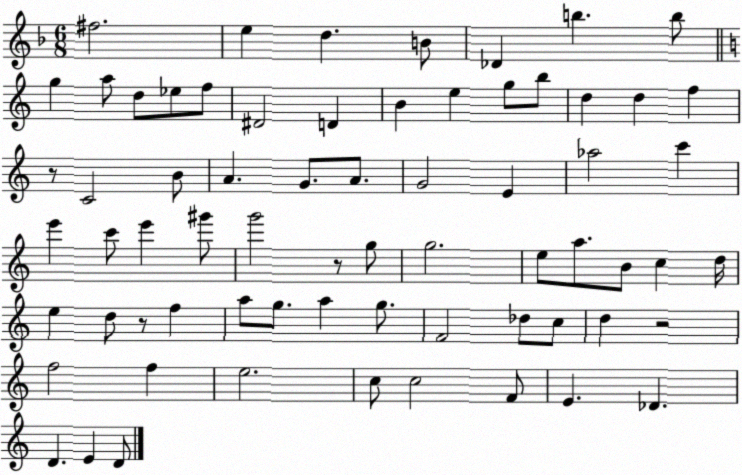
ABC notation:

X:1
T:
M:6/8
L:1/8
K:F
^f6 | e2 d3 =B | _D2 =b3 =b ||
K:C
g2 a d _e f | ^D4 =D2 | B2 e2 g b | d2 d2 f2 |
z C4 B | A3 G3/2 A3/2 | G4 E2 | _a4 c'2 |
e'2 c' e'2 ^g' | g'4 z g | g6 | e a3/2 B c2 d/2 |
e2 d z f2 | a g3/2 a2 g3/2 | F4 _d c | d2 z4 |
f4 f2 | e6 | c c4 F | E3 _D3 |
D3 E2 D |]